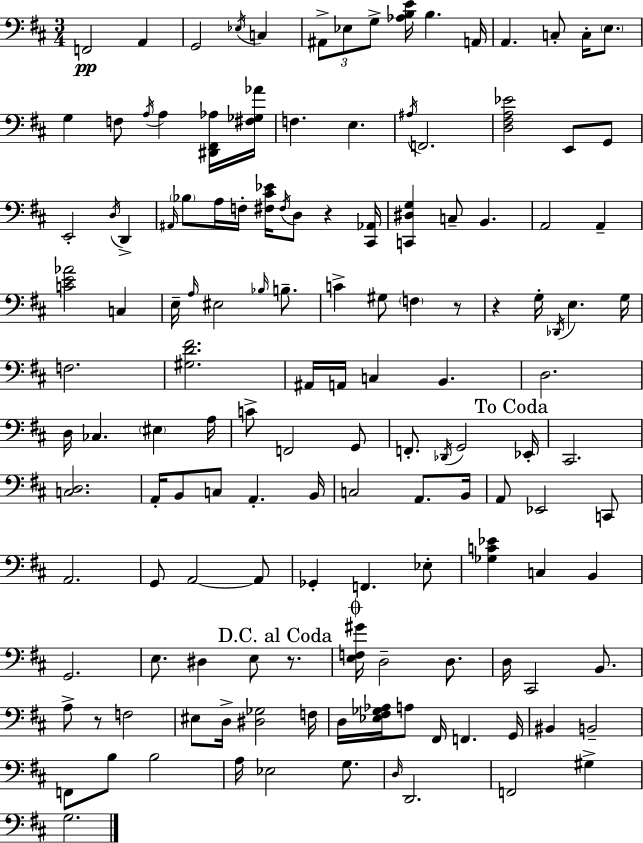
{
  \clef bass
  \numericTimeSignature
  \time 3/4
  \key d \major
  f,2\pp a,4 | g,2 \acciaccatura { ees16 } c4 | \tuplet 3/2 { ais,8-> ees8 g8-> } <aes b e'>16 b4. a,16 | a,4. c8-. c16-. \parenthesize e8. | \break g4 f8 \acciaccatura { a16 } a4 <dis, fis, aes>16 <fis ges aes'>16 | f4. e4. | \acciaccatura { ais16 } f,2. | <d fis a ees'>2 e,8 g,8 | \break e,2-. \acciaccatura { d16 } d,4-> | \grace { ais,16 } \parenthesize bes8 a16 f16-. <fis cis' ees'>16 \acciaccatura { fis16 } d8 r4 <cis, aes,>16 | <c, dis g>4 c8-- b,4. | a,2 a,4-- | \break <c' e' aes'>2 c4 | e16-- \grace { a16 } eis2 \grace { bes16 } b8.-- | c'4-> gis8 \parenthesize f4 r8 | r4 g16-. \acciaccatura { des,16 } e4. g16 | \break f2. | <gis d' fis'>2. | ais,16 a,16 c4 b,4. | d2. | \break d16 ces4. \parenthesize eis4 a16 | c'8-> f,2 g,8 | f,8.-. \acciaccatura { des,16 } g,2 ees,16-. | \once \override Score.RehearsalMark.break-visibility = #begin-of-line-invisible \once \override Score.RehearsalMark.self-alignment-X = #RIGHT \mark "To Coda" cis,2. | \break <c d>2. | a,16-. b,8 c8 a,4.-. b,16 | c2 a,8. b,16 | a,8 ees,2 c,8 | \break a,2. | g,8 a,2~ a,8 | ges,4-. f,4. ees8-. | <ges c' ees'>4 c4 b,4 | \break g,2. | e8. dis4 e8 r8. | \once \override Score.RehearsalMark.break-visibility = #begin-of-line-invisible \once \override Score.RehearsalMark.self-alignment-X = #RIGHT \mark "D.C. al Coda" <>^\markup { \musicglyph "scripts.coda" } <e f gis'>16 d2-- d8. | d16 cis,2 b,8. | \break a8-> r8 f2 | eis8 d16-> <dis ges>2 f16 | d16 <ees fis ges aes>16 a8 fis,16 f,4. g,16 | bis,4 b,2-- | \break f,8 b8 b2 | a16 ees2 g8. | \grace { d16 } d,2. | f,2 gis4-> | \break g2. | \bar "|."
}